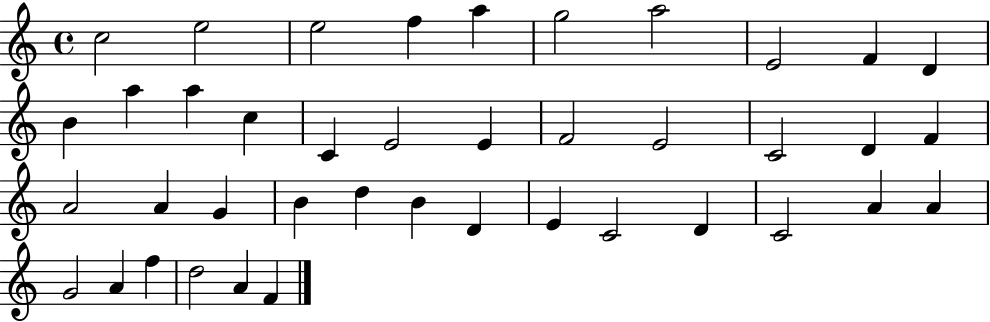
{
  \clef treble
  \time 4/4
  \defaultTimeSignature
  \key c \major
  c''2 e''2 | e''2 f''4 a''4 | g''2 a''2 | e'2 f'4 d'4 | \break b'4 a''4 a''4 c''4 | c'4 e'2 e'4 | f'2 e'2 | c'2 d'4 f'4 | \break a'2 a'4 g'4 | b'4 d''4 b'4 d'4 | e'4 c'2 d'4 | c'2 a'4 a'4 | \break g'2 a'4 f''4 | d''2 a'4 f'4 | \bar "|."
}